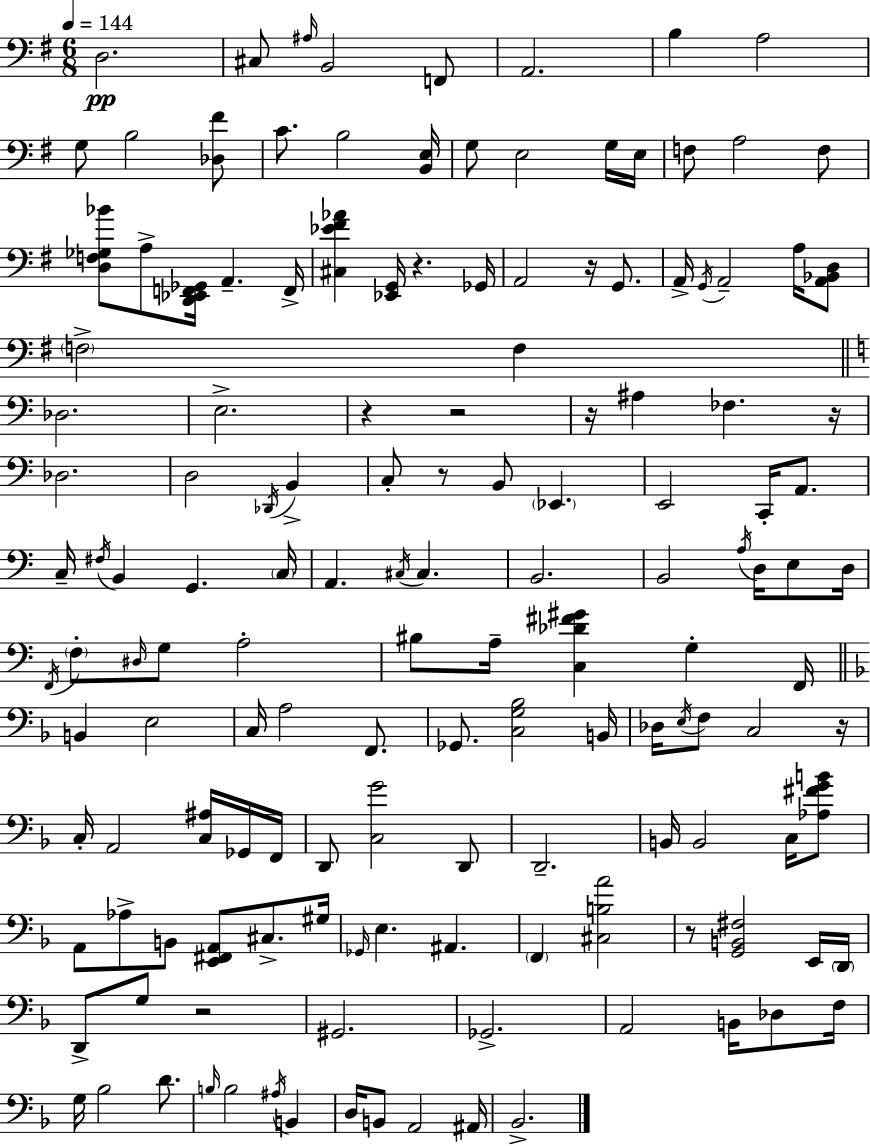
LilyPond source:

{
  \clef bass
  \numericTimeSignature
  \time 6/8
  \key g \major
  \tempo 4 = 144
  d2.\pp | cis8 \grace { ais16 } b,2 f,8 | a,2. | b4 a2 | \break g8 b2 <des fis'>8 | c'8. b2 <b, e>16 | g8 e2 g16 e16 | f8 a2 f8 | \break <d f ges bes'>8 a8-> <d, ees, f, ges,>16 a,4.-- f,16-> | <cis ees' fis' aes'>4 <ees, g,>16 r4. ges,16 | a,2 r16 g,8. | a,16-> \acciaccatura { g,16 } a,2-- a16 <a, bes, d>8 | \break \parenthesize f2-> f4 | \bar "||" \break \key a \minor des2. | e2.-> | r4 r2 | r16 ais4 fes4. r16 | \break des2. | d2 \acciaccatura { des,16 } b,4-> | c8-. r8 b,8 \parenthesize ees,4. | e,2 c,16-. a,8. | \break c16-- \acciaccatura { fis16 } b,4 g,4. \parenthesize c16 | a,4. \acciaccatura { cis16 } cis4. | b,2. | b,2 \acciaccatura { a16 } d16 e8 d16 | \break \acciaccatura { f,16 } \parenthesize f8-. \grace { dis16 } g8 a2-. | bis8 a16-- <c des' fis' gis'>4 g4-. f,16 | \bar "||" \break \key f \major b,4 e2 | c16 a2 f,8. | ges,8. <c g bes>2 b,16 | des16 \acciaccatura { e16 } f8 c2 r16 | \break c16-. a,2 <c ais>16 ges,16 f,16 | d,8 <c g'>2 d,8 | d,2.-- | b,16 b,2 c16 <aes fis' g' b'>8 | \break a,8 aes8-> b,8 <e, fis, a,>8 cis8.-> gis16 | \grace { ges,16 } e4. ais,4. | \parenthesize f,4 <cis b a'>2 | r8 <g, b, fis>2 e,16 \parenthesize d,16 | \break d,8-> g8 r2 | gis,2. | ges,2.-> | a,2 b,16 des8 f16 | \break g16 bes2 d'8. | \grace { b16 } b2 \acciaccatura { ais16 } b,4 | d16 b,8 a,2 ais,16 | bes,2.-> | \break \bar "|."
}